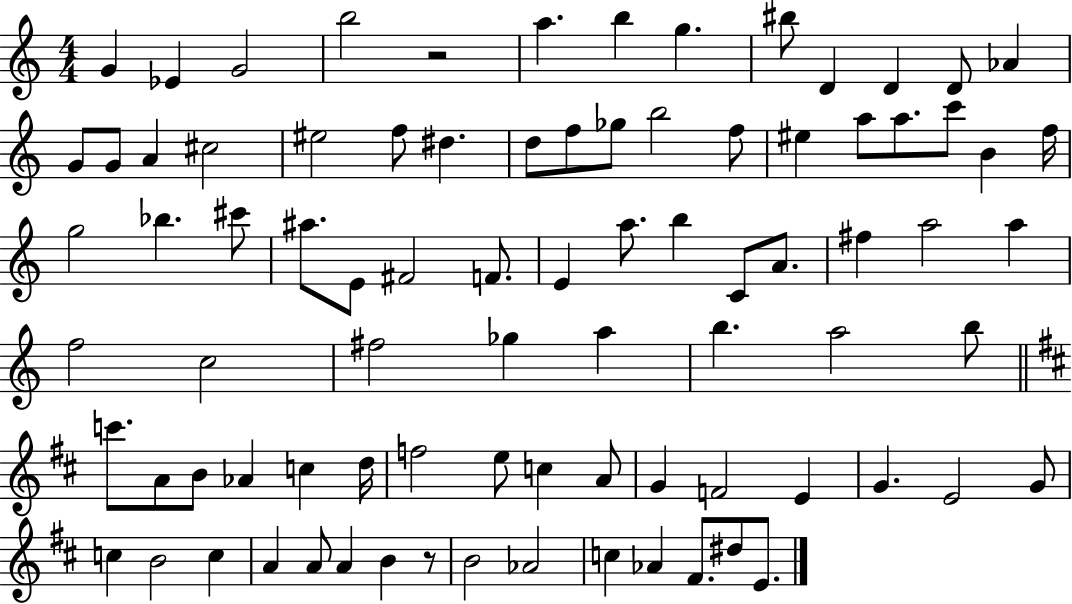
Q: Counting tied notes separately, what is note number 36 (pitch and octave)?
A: F#4